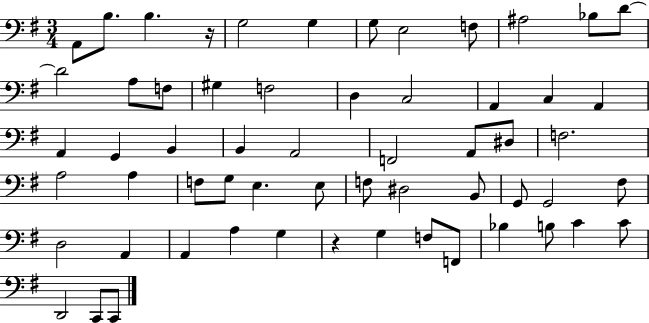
X:1
T:
M:3/4
L:1/8
K:G clef=bass
A,, B,3/2 B,3 z/2 | G,4 G,2 | G, E,4 =F, | ^A,4 _B, D- |
D4 A, =F, | ^G,2 =F,4 | D,2 C,4 | A,,2 C,2 A,,2 |
A,,2 G,,2 B,,2 | B,,2 A,,4 | =F,,4 A,, ^D, | =F,6 |
A,4 A,2 | =F, G, E,3 E, | =F, ^D,4 B,, | G,, G,,4 F, |
D,4 A,,2 | A,,2 A,2 G,2 | z2 G,2 =F, =F,, | _B,2 =B, C2 C |
D,,4 C,, C,, |]